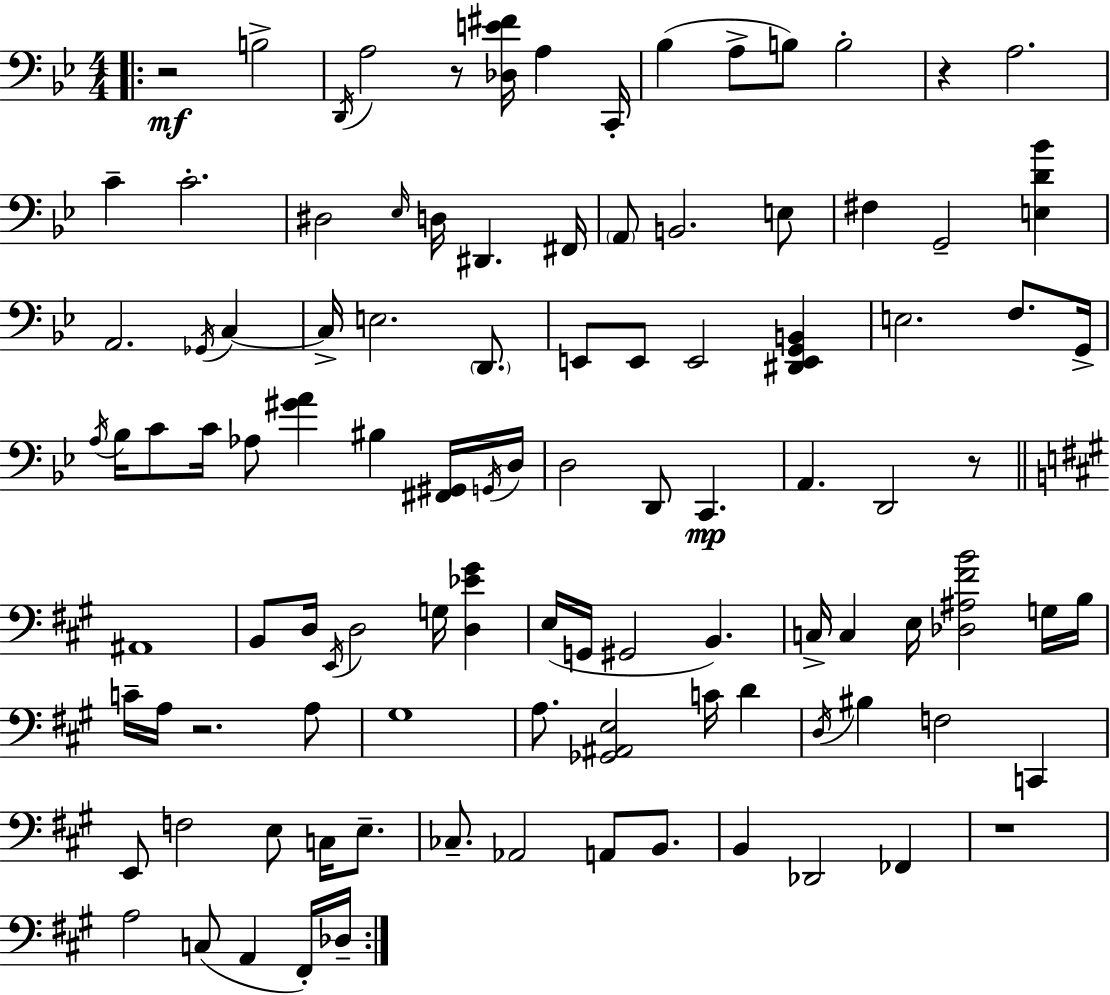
{
  \clef bass
  \numericTimeSignature
  \time 4/4
  \key bes \major
  \repeat volta 2 { \bar ".|:" r2\mf b2-> | \acciaccatura { d,16 } a2 r8 <des e' fis'>16 a4 c,16-. | bes4( a8-> b8) b2-. | r4 a2. | \break c'4-- c'2.-. | dis2 \grace { ees16 } d16 dis,4. fis,16 | \parenthesize a,8 b,2. e8 | fis4 g,2-- <e d' bes'>4 | \break a,2. \acciaccatura { ges,16 } c4~ | c16-> e2. \parenthesize d,8. | e,8 e,8 e,2 <dis, e, g, b,>4 | e2. f8. g,16-> | \break \acciaccatura { a16 } bes16 c'8 c'16 aes8 <gis' a'>4 bis4 <fis, gis,>16 \acciaccatura { g,16 } d16 | d2 d,8 c,4.\mp | a,4. d,2 r8 | \bar "||" \break \key a \major ais,1 | b,8 d16 \acciaccatura { e,16 } d2 g16 <d ees' gis'>4 | e16( g,16 gis,2 b,4.) | c16-> c4 e16 <des ais fis' b'>2 g16 b16 | \break c'16-- a16 r2. a8 | gis1 | a8. <ges, ais, e>2 c'16 d'4 | \acciaccatura { d16 } bis4 f2 c,4 | \break e,8 f2 e8 c16 e8.-- | ces8.-- aes,2 a,8 b,8. | b,4 des,2 fes,4 | r1 | \break a2 c8( a,4 fis,16-.) des16-- | }
}